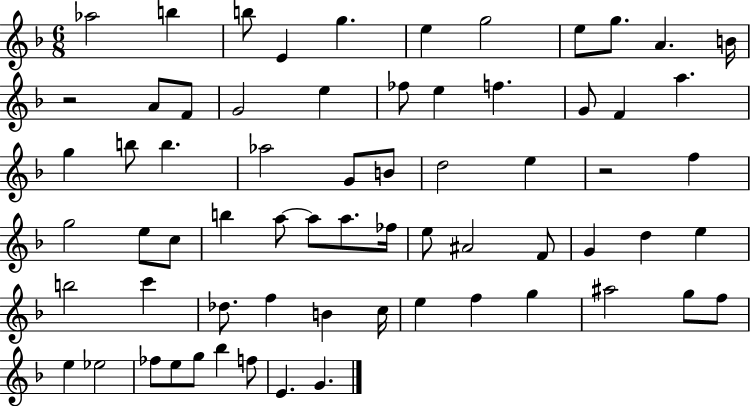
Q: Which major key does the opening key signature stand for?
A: F major